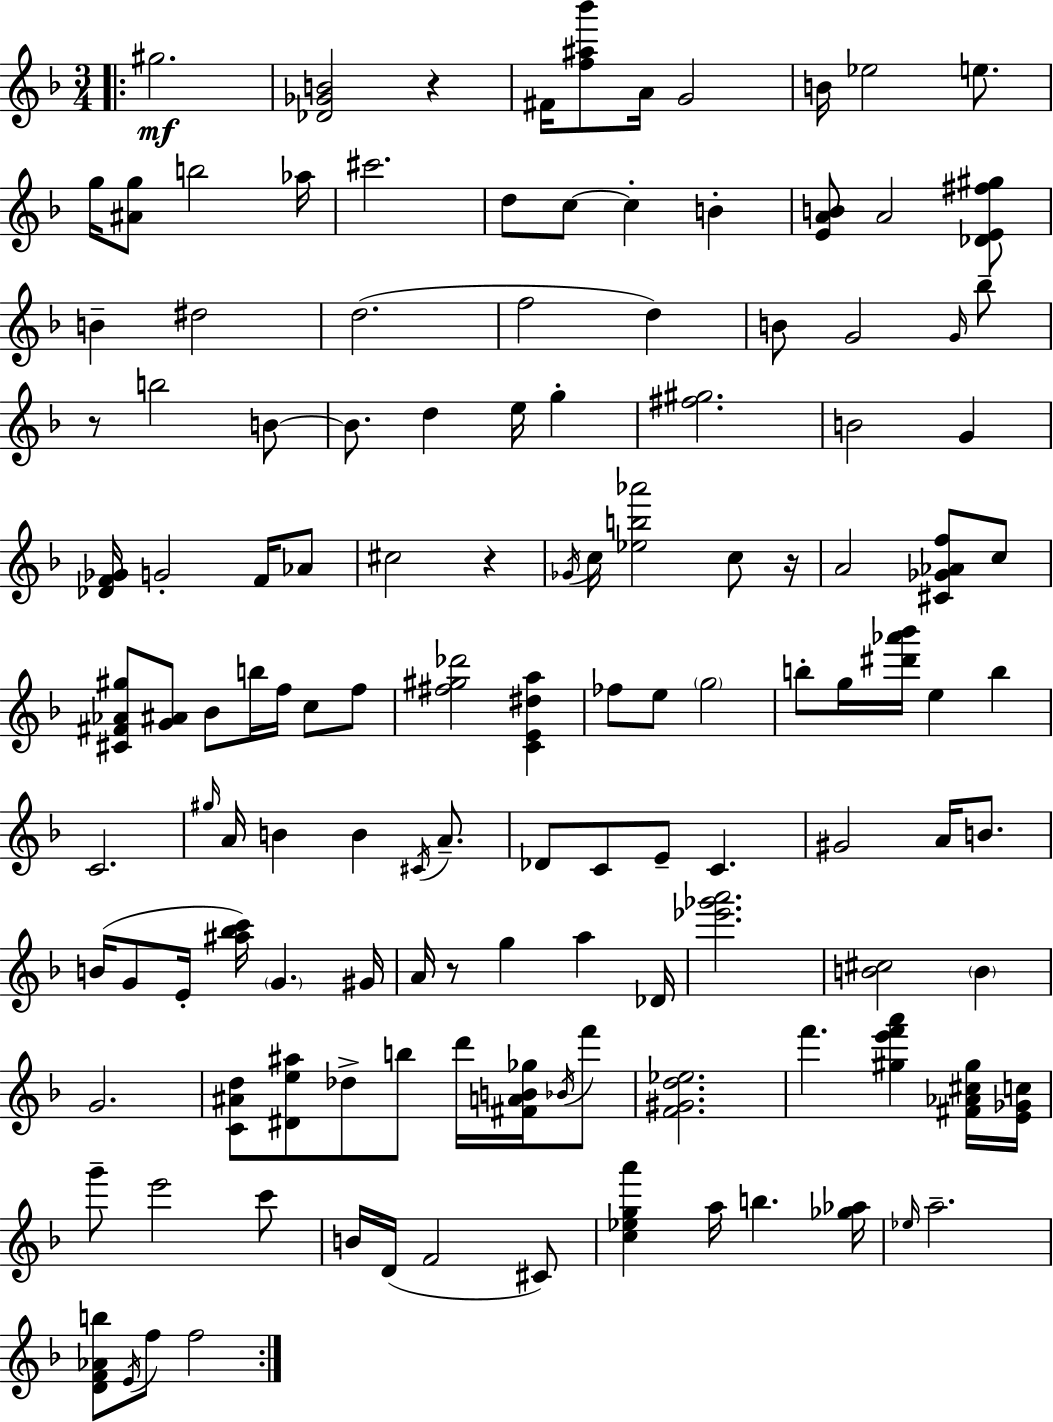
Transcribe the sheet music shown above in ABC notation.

X:1
T:
M:3/4
L:1/8
K:Dm
|: !mf!^g6 | [_D_G=B]4 z2 | ^F/2 [=f^ab'] =A/2 G4 | =B/2 _e4 =e3/2 |
g/2 [^Ag] =b4 _a/2 | ^c'6 | d c- .c2 .=B2 | [EA=B] A4 [_DE^f^g] |
!tenuto!=B2 ^d4 | (d6 | f4 d2) | =B G4 {G/2} !tenuto!_b |
z =b4 =B- | =B3/2 d2 e/2 .g2 | [^f^g]6 | =B4 G2 |
[_DF_G]/2 .=G4 F/2 _A | ^c4 z2 | {/_G/2} c/2 [_e=b_a']4 c z/2 | A4 [^C_G_Af] =c |
[^C^F_A^g] [=G^A] B =b/2 =f/2 =c =f | [^f^g_d']4 [CE^da]2 | _f e g4 | .=b g/2 [^d'_a'_b']/2 e2 =b2 |
C6 | {^g/2} A/2 =B2 =B2 {/^C/2} !tenuto!A3/2 | _D C !tenuto!E C3 | ^G4 A/2 =B3/2 |
(=B/2 G .E/2 [^a_bc']/2) G3 ^G/2 | A/2 z g2 a2 _D/2 | [_e'_g'a']6 | [=B^c]4 =B2 |
G6 | [C^Ad] [^De^a] !accent!_d =b =d'/2 [^F=A=B_g]/2 {/_B/2} =f' | [F^Gd_e]6 | f'3 [^ge'f'a']2 [^F_A^c^g]/2 [E_G=c]/2 |
!tenuto!g' e'4 c' | =B/2 (D/2 F4 ^C) | [c_ega']2 a/2 =b3 [_g_a]/2 | {_e/2} !tenuto!a6 |
[DF_A=b] {/E/2} f f4 :|